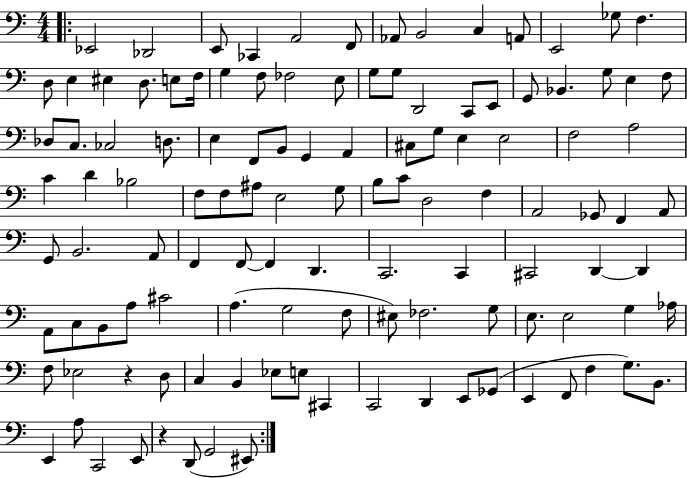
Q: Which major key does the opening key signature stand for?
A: C major